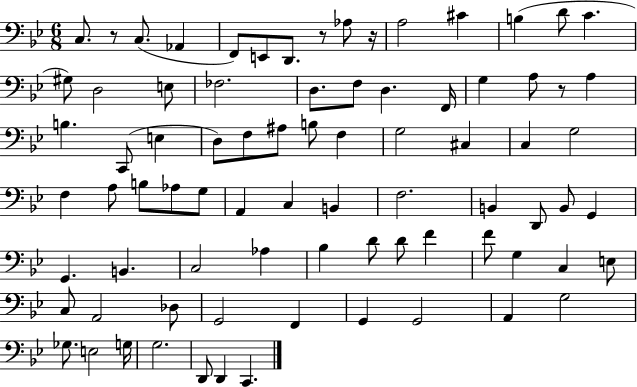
{
  \clef bass
  \numericTimeSignature
  \time 6/8
  \key bes \major
  c8. r8 c8.( aes,4 | f,8) e,8 d,8. r8 aes8 r16 | a2 cis'4 | b4( d'8 c'4. | \break gis8) d2 e8 | fes2. | d8. f8 d4. f,16 | g4 a8 r8 a4 | \break b4. c,8( e4 | d8) f8 ais8 b8 f4 | g2 cis4 | c4 g2 | \break f4 a8 b8 aes8 g8 | a,4 c4 b,4 | f2. | b,4 d,8 b,8 g,4 | \break g,4. b,4. | c2 aes4 | bes4 d'8 d'8 f'4 | f'8 g4 c4 e8 | \break c8 a,2 des8 | g,2 f,4 | g,4 g,2 | a,4 g2 | \break ges8. e2 g16 | g2. | d,8 d,4 c,4. | \bar "|."
}